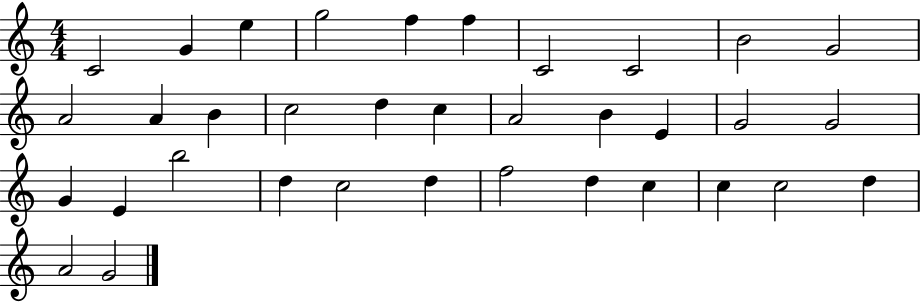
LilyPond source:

{
  \clef treble
  \numericTimeSignature
  \time 4/4
  \key c \major
  c'2 g'4 e''4 | g''2 f''4 f''4 | c'2 c'2 | b'2 g'2 | \break a'2 a'4 b'4 | c''2 d''4 c''4 | a'2 b'4 e'4 | g'2 g'2 | \break g'4 e'4 b''2 | d''4 c''2 d''4 | f''2 d''4 c''4 | c''4 c''2 d''4 | \break a'2 g'2 | \bar "|."
}